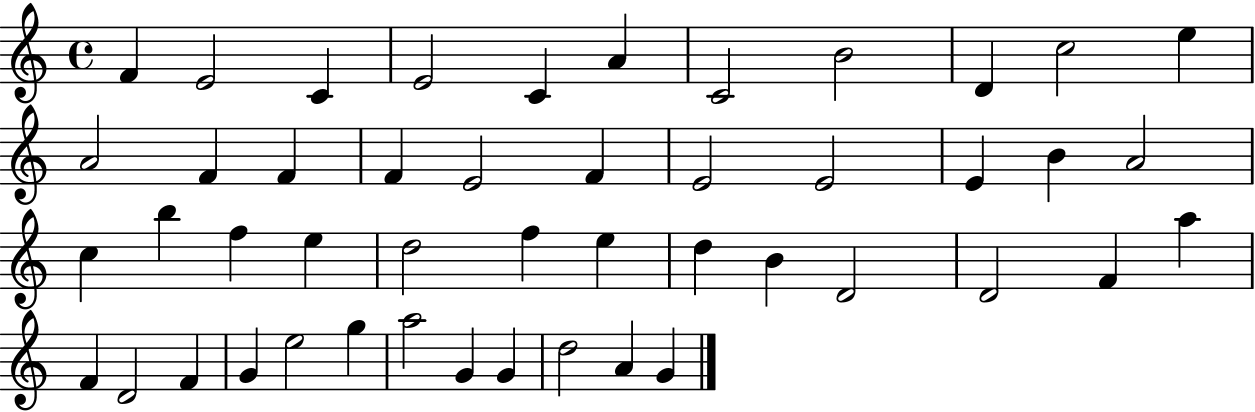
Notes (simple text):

F4/q E4/h C4/q E4/h C4/q A4/q C4/h B4/h D4/q C5/h E5/q A4/h F4/q F4/q F4/q E4/h F4/q E4/h E4/h E4/q B4/q A4/h C5/q B5/q F5/q E5/q D5/h F5/q E5/q D5/q B4/q D4/h D4/h F4/q A5/q F4/q D4/h F4/q G4/q E5/h G5/q A5/h G4/q G4/q D5/h A4/q G4/q